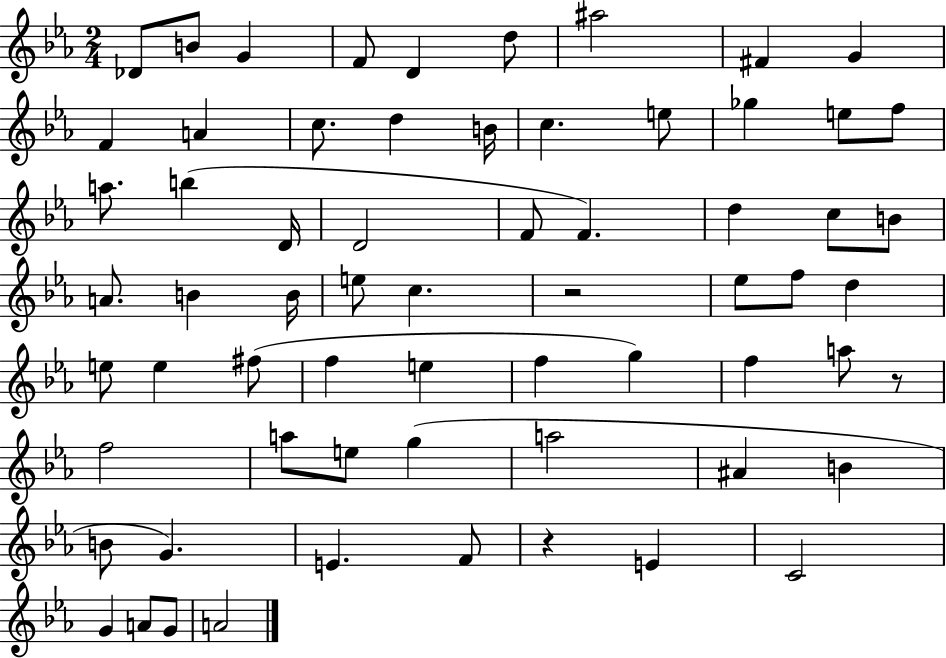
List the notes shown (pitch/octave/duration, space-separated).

Db4/e B4/e G4/q F4/e D4/q D5/e A#5/h F#4/q G4/q F4/q A4/q C5/e. D5/q B4/s C5/q. E5/e Gb5/q E5/e F5/e A5/e. B5/q D4/s D4/h F4/e F4/q. D5/q C5/e B4/e A4/e. B4/q B4/s E5/e C5/q. R/h Eb5/e F5/e D5/q E5/e E5/q F#5/e F5/q E5/q F5/q G5/q F5/q A5/e R/e F5/h A5/e E5/e G5/q A5/h A#4/q B4/q B4/e G4/q. E4/q. F4/e R/q E4/q C4/h G4/q A4/e G4/e A4/h